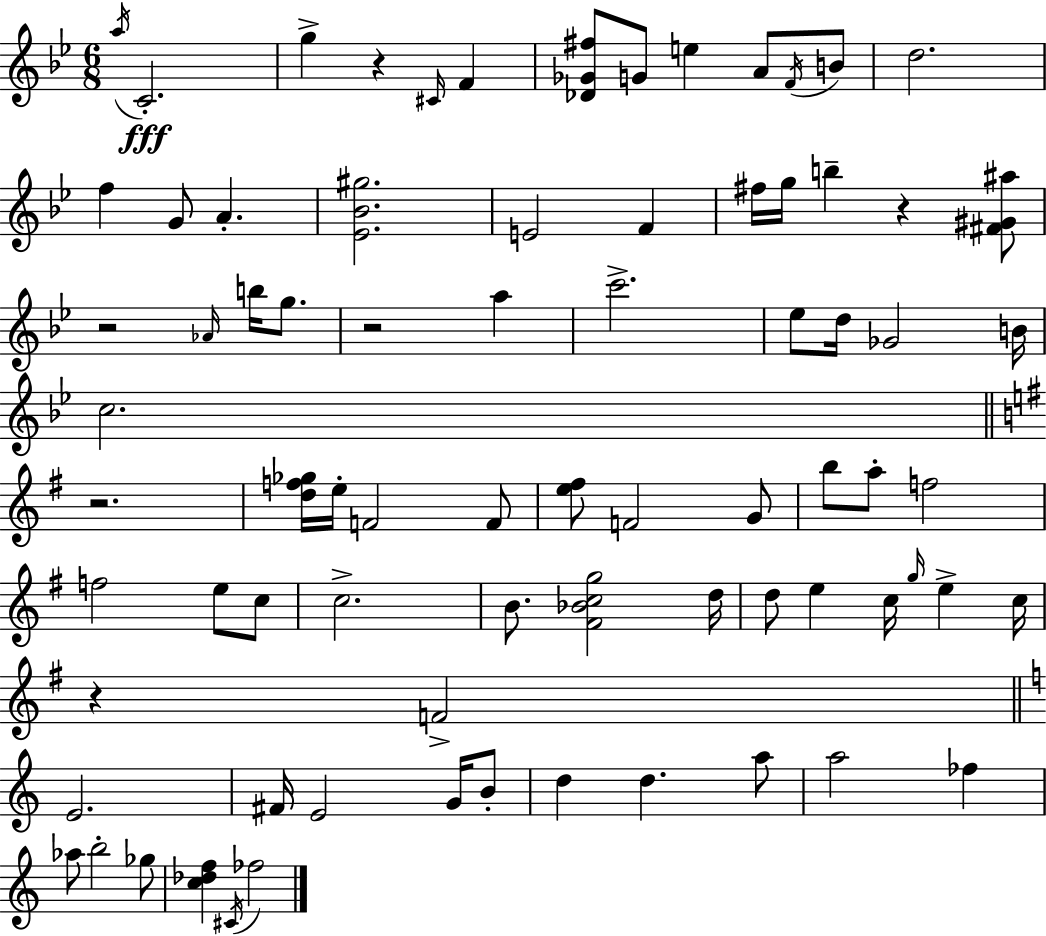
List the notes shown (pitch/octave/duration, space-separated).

{A5/s} C4/h. G5/q R/q {C#4/s} F4/q [Db4,Gb4,F#5]/e G4/e E5/q A4/e {F4/s} B4/e D5/h. F5/q G4/e A4/q. [Eb4,Bb4,G#5]/h. E4/h F4/q F#5/s G5/s B5/q R/q [F#4,G#4,A#5]/e R/h {Ab4/s} B5/s G5/e. R/h A5/q C6/h. Eb5/e D5/s Gb4/h B4/s C5/h. R/h. [D5,F5,Gb5]/s E5/s F4/h F4/e [E5,F#5]/e F4/h G4/e B5/e A5/e F5/h F5/h E5/e C5/e C5/h. B4/e. [F#4,Bb4,C5,G5]/h D5/s D5/e E5/q C5/s {G5/s} E5/q C5/s R/q F4/h E4/h. F#4/s E4/h G4/s B4/e D5/q D5/q. A5/e A5/h Fb5/q Ab5/e B5/h Gb5/e [C5,Db5,F5]/q {C#4/s} Fb5/h